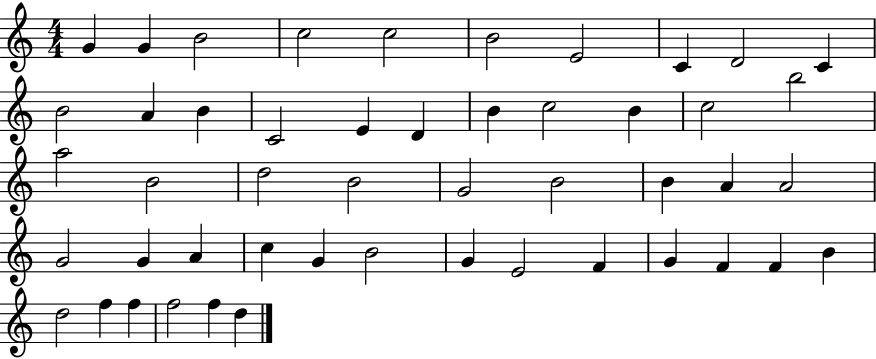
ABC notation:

X:1
T:
M:4/4
L:1/8
K:C
G2 G2 B4 | c4 c4 | B4 E4 | C2 D4 C2 |
B4 A2 B2 | C4 E2 D2 | B2 c4 B2 | c4 b4 |
a4 B4 | d4 B4 | G4 B4 | B2 A2 A4 |
G4 G2 A2 | c2 G2 B4 | G2 E4 F2 | G2 F2 F2 B2 |
d4 f2 f2 | f4 f2 d2 |]